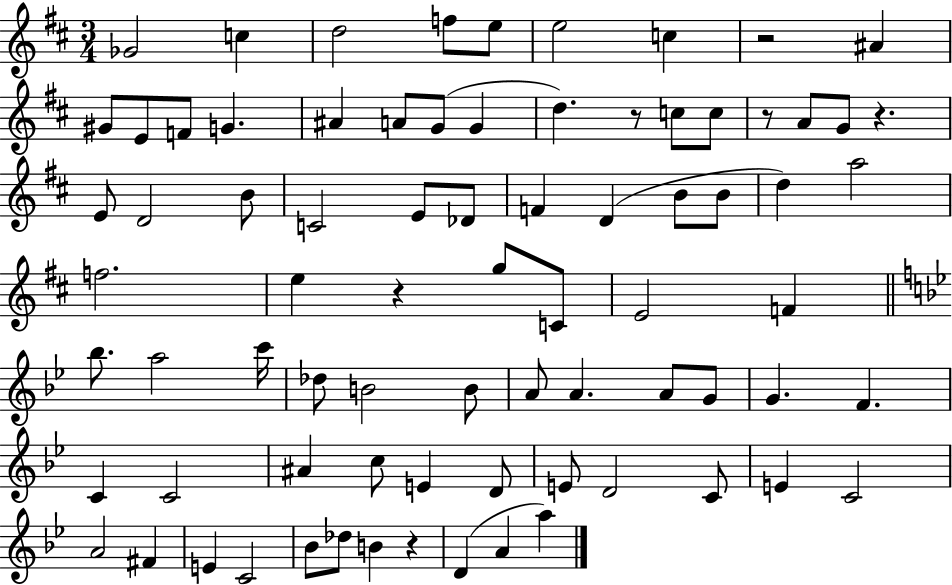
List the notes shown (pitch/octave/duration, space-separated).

Gb4/h C5/q D5/h F5/e E5/e E5/h C5/q R/h A#4/q G#4/e E4/e F4/e G4/q. A#4/q A4/e G4/e G4/q D5/q. R/e C5/e C5/e R/e A4/e G4/e R/q. E4/e D4/h B4/e C4/h E4/e Db4/e F4/q D4/q B4/e B4/e D5/q A5/h F5/h. E5/q R/q G5/e C4/e E4/h F4/q Bb5/e. A5/h C6/s Db5/e B4/h B4/e A4/e A4/q. A4/e G4/e G4/q. F4/q. C4/q C4/h A#4/q C5/e E4/q D4/e E4/e D4/h C4/e E4/q C4/h A4/h F#4/q E4/q C4/h Bb4/e Db5/e B4/q R/q D4/q A4/q A5/q